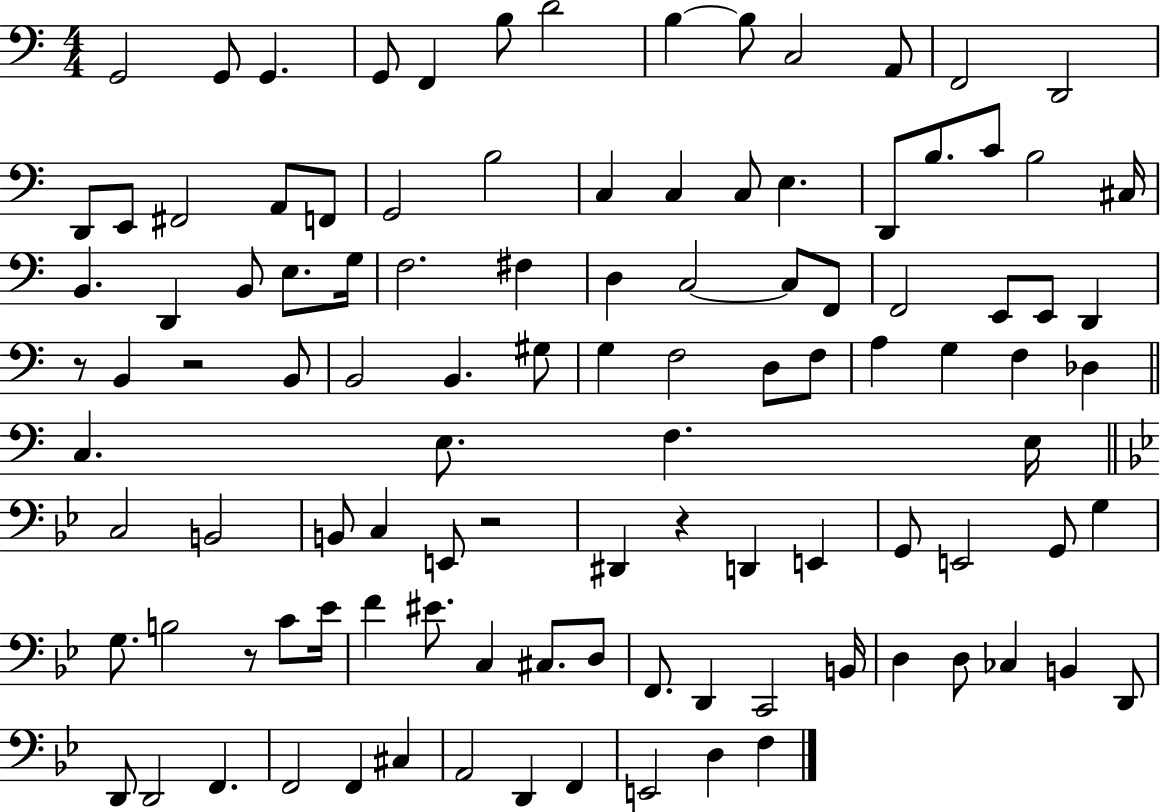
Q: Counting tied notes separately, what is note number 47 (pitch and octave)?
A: B2